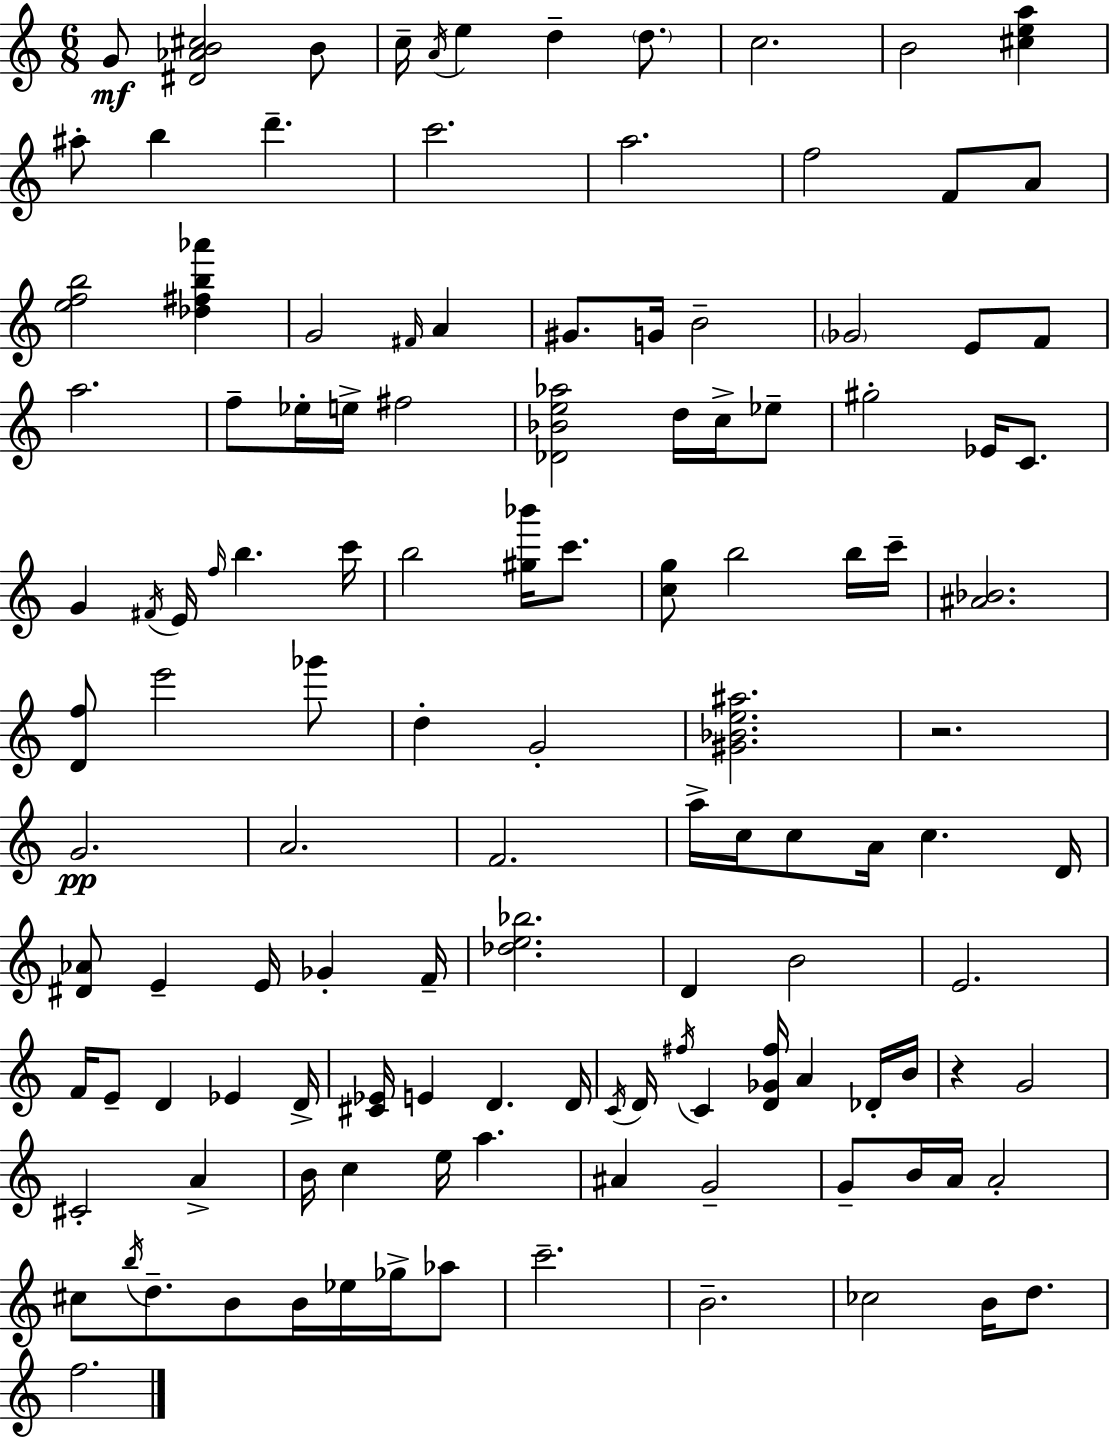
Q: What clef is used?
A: treble